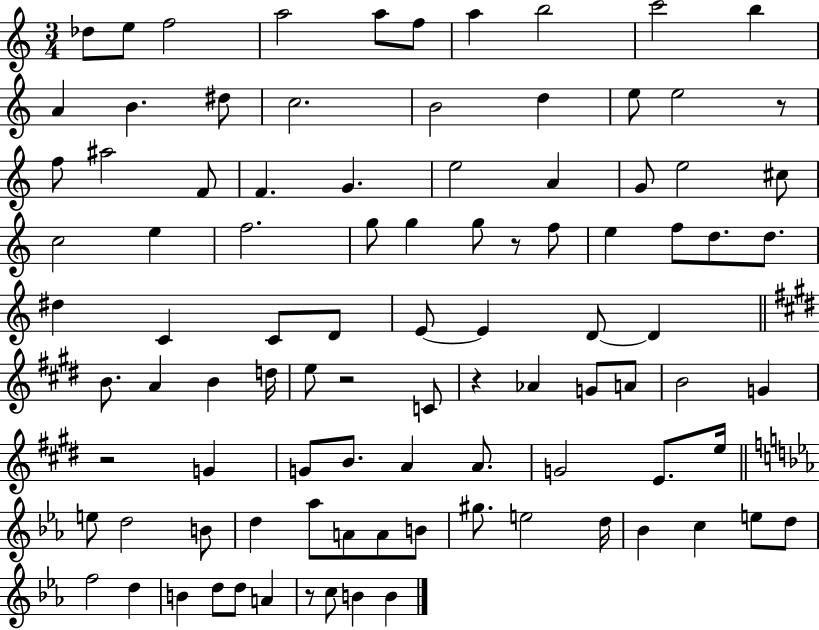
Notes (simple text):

Db5/e E5/e F5/h A5/h A5/e F5/e A5/q B5/h C6/h B5/q A4/q B4/q. D#5/e C5/h. B4/h D5/q E5/e E5/h R/e F5/e A#5/h F4/e F4/q. G4/q. E5/h A4/q G4/e E5/h C#5/e C5/h E5/q F5/h. G5/e G5/q G5/e R/e F5/e E5/q F5/e D5/e. D5/e. D#5/q C4/q C4/e D4/e E4/e E4/q D4/e D4/q B4/e. A4/q B4/q D5/s E5/e R/h C4/e R/q Ab4/q G4/e A4/e B4/h G4/q R/h G4/q G4/e B4/e. A4/q A4/e. G4/h E4/e. E5/s E5/e D5/h B4/e D5/q Ab5/e A4/e A4/e B4/e G#5/e. E5/h D5/s Bb4/q C5/q E5/e D5/e F5/h D5/q B4/q D5/e D5/e A4/q R/e C5/e B4/q B4/q